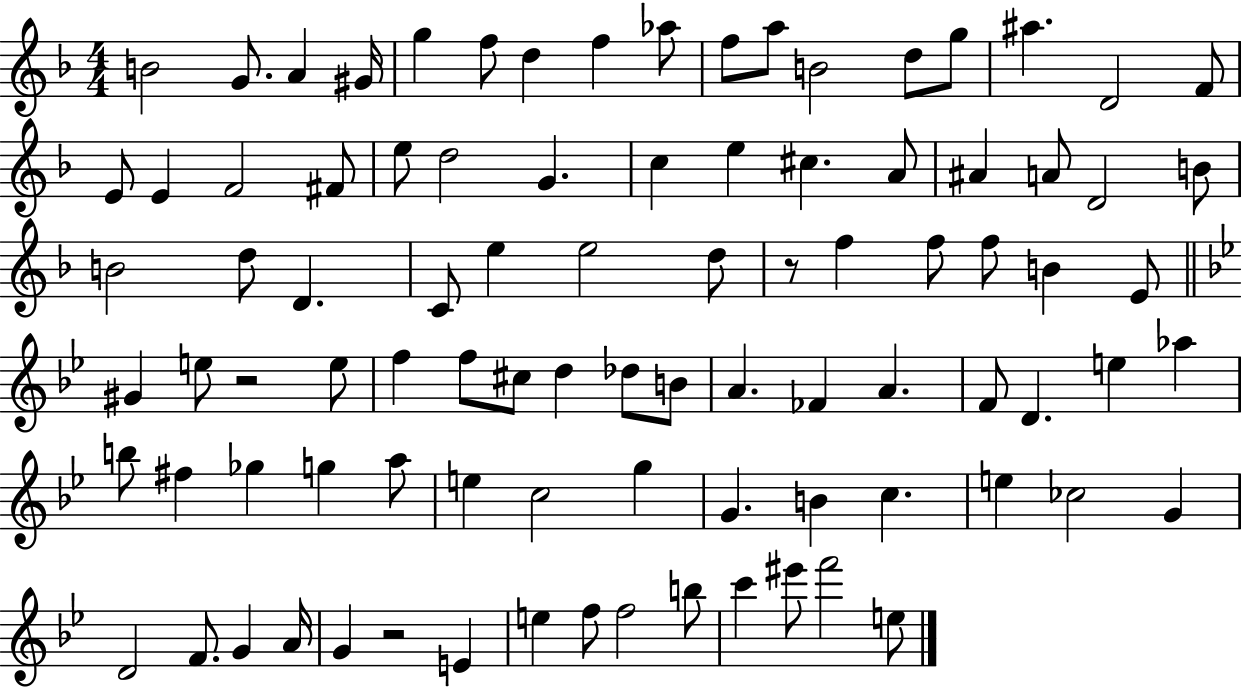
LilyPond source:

{
  \clef treble
  \numericTimeSignature
  \time 4/4
  \key f \major
  b'2 g'8. a'4 gis'16 | g''4 f''8 d''4 f''4 aes''8 | f''8 a''8 b'2 d''8 g''8 | ais''4. d'2 f'8 | \break e'8 e'4 f'2 fis'8 | e''8 d''2 g'4. | c''4 e''4 cis''4. a'8 | ais'4 a'8 d'2 b'8 | \break b'2 d''8 d'4. | c'8 e''4 e''2 d''8 | r8 f''4 f''8 f''8 b'4 e'8 | \bar "||" \break \key bes \major gis'4 e''8 r2 e''8 | f''4 f''8 cis''8 d''4 des''8 b'8 | a'4. fes'4 a'4. | f'8 d'4. e''4 aes''4 | \break b''8 fis''4 ges''4 g''4 a''8 | e''4 c''2 g''4 | g'4. b'4 c''4. | e''4 ces''2 g'4 | \break d'2 f'8. g'4 a'16 | g'4 r2 e'4 | e''4 f''8 f''2 b''8 | c'''4 eis'''8 f'''2 e''8 | \break \bar "|."
}